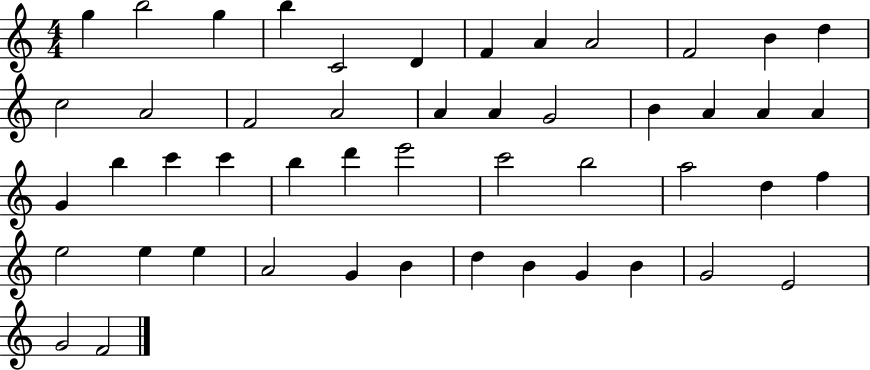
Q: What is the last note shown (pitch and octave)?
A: F4